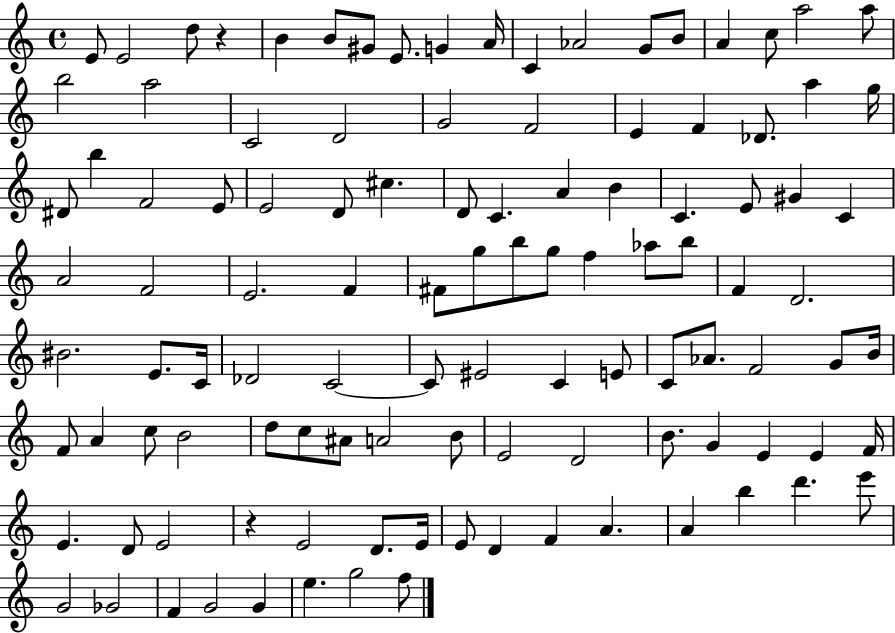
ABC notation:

X:1
T:
M:C
L:1/8
K:C
E E4 d z2 | B2 B ^G E3/2 =G2 A/2 | C2 _A4 G B | A2 c a4 a |
b4 a4 | C4 D4 | G4 F4 | E2 F2 _D3/2 a2 g/2 |
^D b2 F4 E | E4 D ^c3 | D C3 A2 B2 | C3 E ^G2 C2 |
A4 F4 | E6 F2 | ^F g b g =f2 _a b | F2 D6 |
^B6 E3/2 C/2 | _D4 C4- | C ^E4 C2 =E | C _A3/2 F4 G B/2 |
F A2 c B4 | d c ^A =A4 B | E4 D4 | B3/2 G2 E2 E2 F/2 |
E3 D E4 | z2 E4 D3/2 E/2 | E D2 F2 A3 | A2 b2 d'3 e' |
G4 _G4 | F2 G4 G2 | e3 g4 f |]